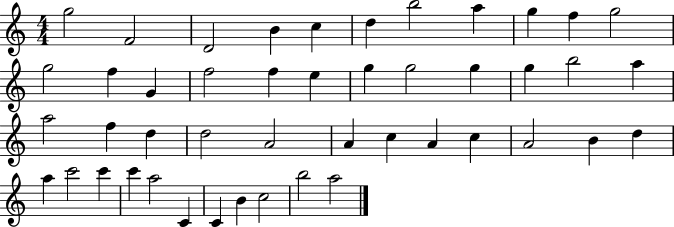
G5/h F4/h D4/h B4/q C5/q D5/q B5/h A5/q G5/q F5/q G5/h G5/h F5/q G4/q F5/h F5/q E5/q G5/q G5/h G5/q G5/q B5/h A5/q A5/h F5/q D5/q D5/h A4/h A4/q C5/q A4/q C5/q A4/h B4/q D5/q A5/q C6/h C6/q C6/q A5/h C4/q C4/q B4/q C5/h B5/h A5/h